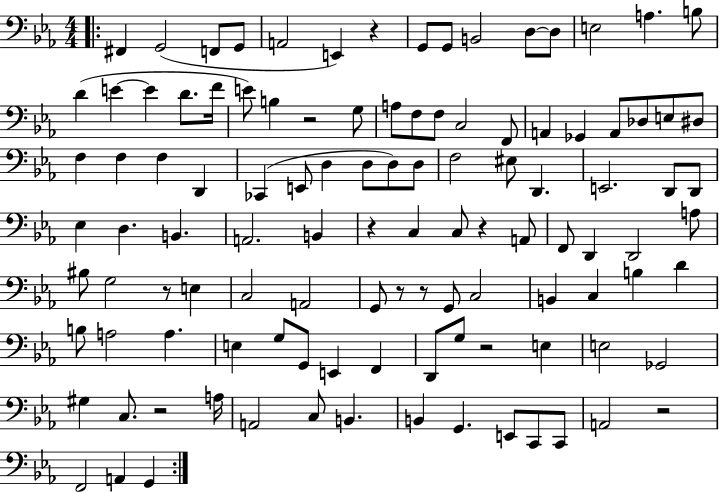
{
  \clef bass
  \numericTimeSignature
  \time 4/4
  \key ees \major
  \repeat volta 2 { \bar ".|:" fis,4 g,2( f,8 g,8 | a,2 e,4) r4 | g,8 g,8 b,2 d8~ d8 | e2 a4. b8 | \break d'4( e'4~ e'4 d'8. f'16 | e'8) b4 r2 g8 | a8 f8 f8 c2 f,8 | a,4 ges,4 a,8 des8 e8 dis8 | \break f4 f4 f4 d,4 | ces,4( e,8 d4 d8 d8) d8 | f2 eis8 d,4. | e,2. d,8 d,8 | \break ees4 d4. b,4. | a,2. b,4 | r4 c4 c8 r4 a,8 | f,8 d,4 d,2 a8 | \break bis8 g2 r8 e4 | c2 a,2 | g,8 r8 r8 g,8 c2 | b,4 c4 b4 d'4 | \break b8 a2 a4. | e4 g8 g,8 e,4 f,4 | d,8 g8 r2 e4 | e2 ges,2 | \break gis4 c8. r2 a16 | a,2 c8 b,4. | b,4 g,4. e,8 c,8 c,8 | a,2 r2 | \break f,2 a,4 g,4 | }
}